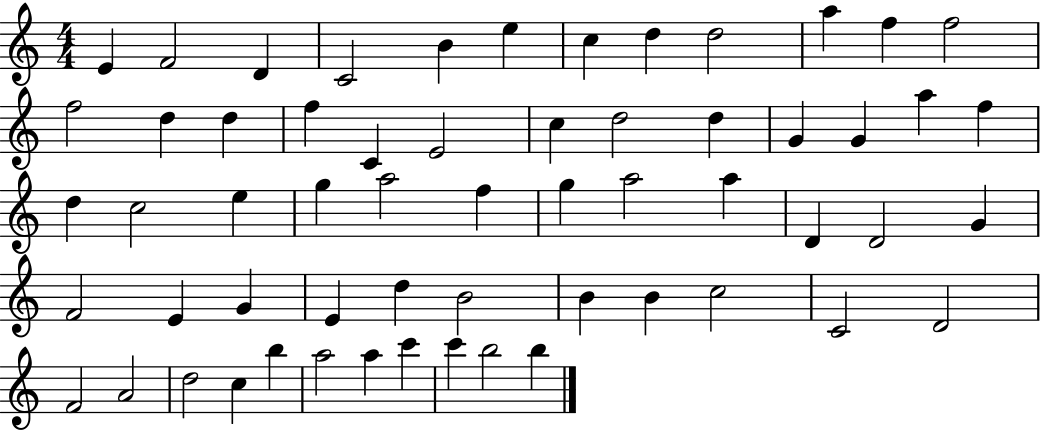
X:1
T:
M:4/4
L:1/8
K:C
E2 F4 D2 | C4 B2 e2 | c2 d2 d4 | a2 f2 f4 |
f4 d2 d2 | f2 C2 E4 | c2 d4 d2 | G2 G2 a2 f2 |
d2 c4 e2 | g2 a4 f2 | g2 a4 a2 | D2 D4 G2 |
F4 E2 G2 | E2 d2 B4 | B2 B2 c4 | C4 D4 |
F4 A4 | d4 c2 b2 | a4 a2 c'2 | c'2 b4 b2 |]